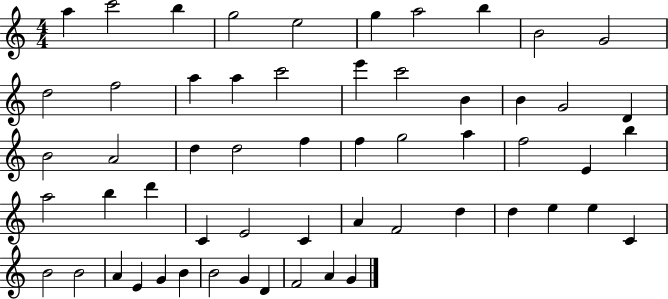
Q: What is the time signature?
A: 4/4